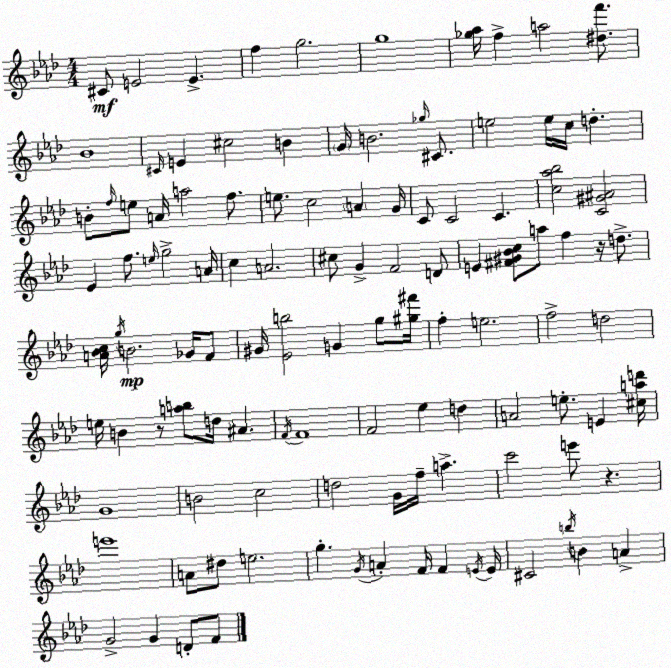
X:1
T:
M:4/4
L:1/8
K:Fm
!mf!^C =E4 !accent!=E3 | f2 g6 | g8 | [_ga]/2 !accent!f2 =a4 [^df']3/2 |
B8 | {^C/2} =E2 ^c4 =B2 | G/2 =B6 {_g/2} ^C3/2 | =e4 =e/2 c/2 .=d3 |
.=B {f/2} =e =A/2 =a4 f3/2 | =e3/2 c4 =A2 G/2 | C C4 C3 | [cab]4 [C^G^A]4 |
E2 f3/2 {=e/2} !accent!g4 =A/2 | c2 =A6 | ^c !accent!G2 F4 =D | =E2 [^F^GBc] =a =f2 z/2 !accent!=d3/2 |
[=ABc]/2 {/g/2} !mp!=B6 _G/2 F | ^G/2 [E=b]4 =G2 =g [^g^f']/2 | .f2 =e6 | !accent!f4 =d4 |
=e/2 =B2 z [=a=b] =d/2 ^A3 | {/F/2} F8 | F4 e2 =d2 | =A4 .=e3/2 =E2 [^c=a=d']/2 |
G8 | =B4 c4 | =d4 G/2 !tenuto!f/2 !accent!=a3 | c'4 =e' z3 |
=e'8 | =A ^d =e6 | .g3 {/G/2} .=A2 F/2 F2 {/=E/2} =E/2 | ^C4 {/=b/2} =B2 !accent!=A2 |
!accent!G4 G2 .=D F |]